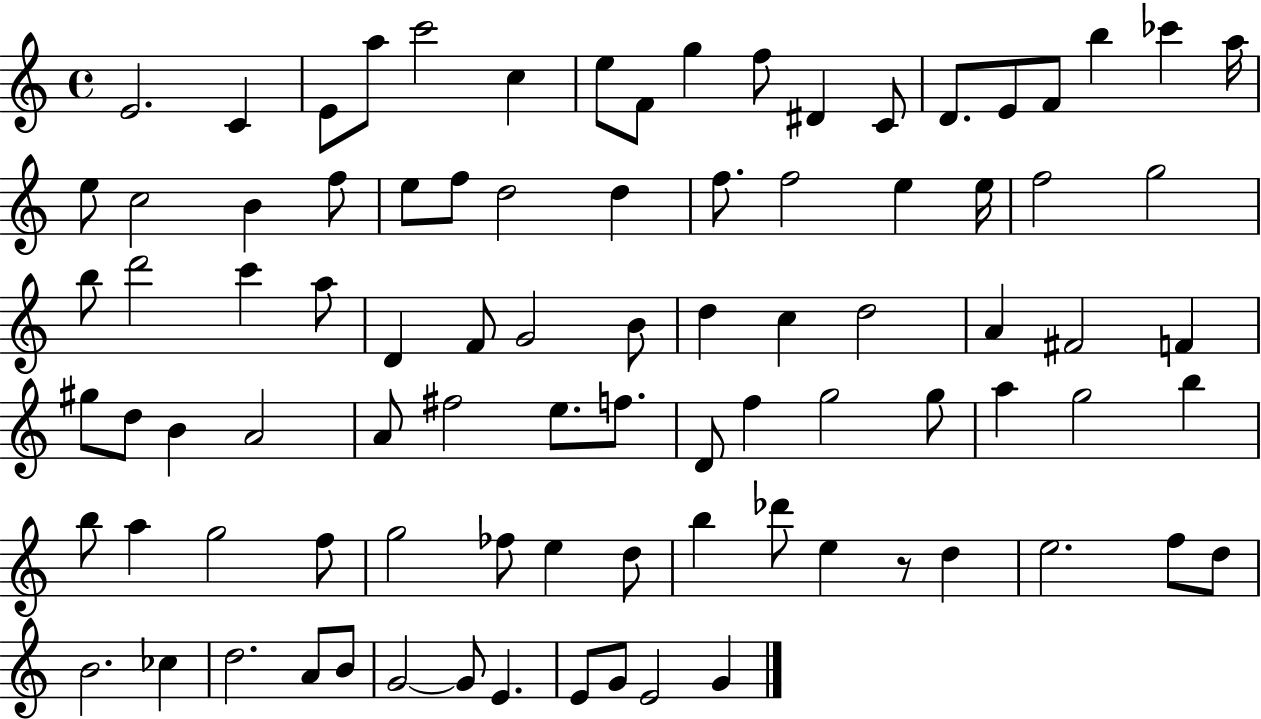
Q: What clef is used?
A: treble